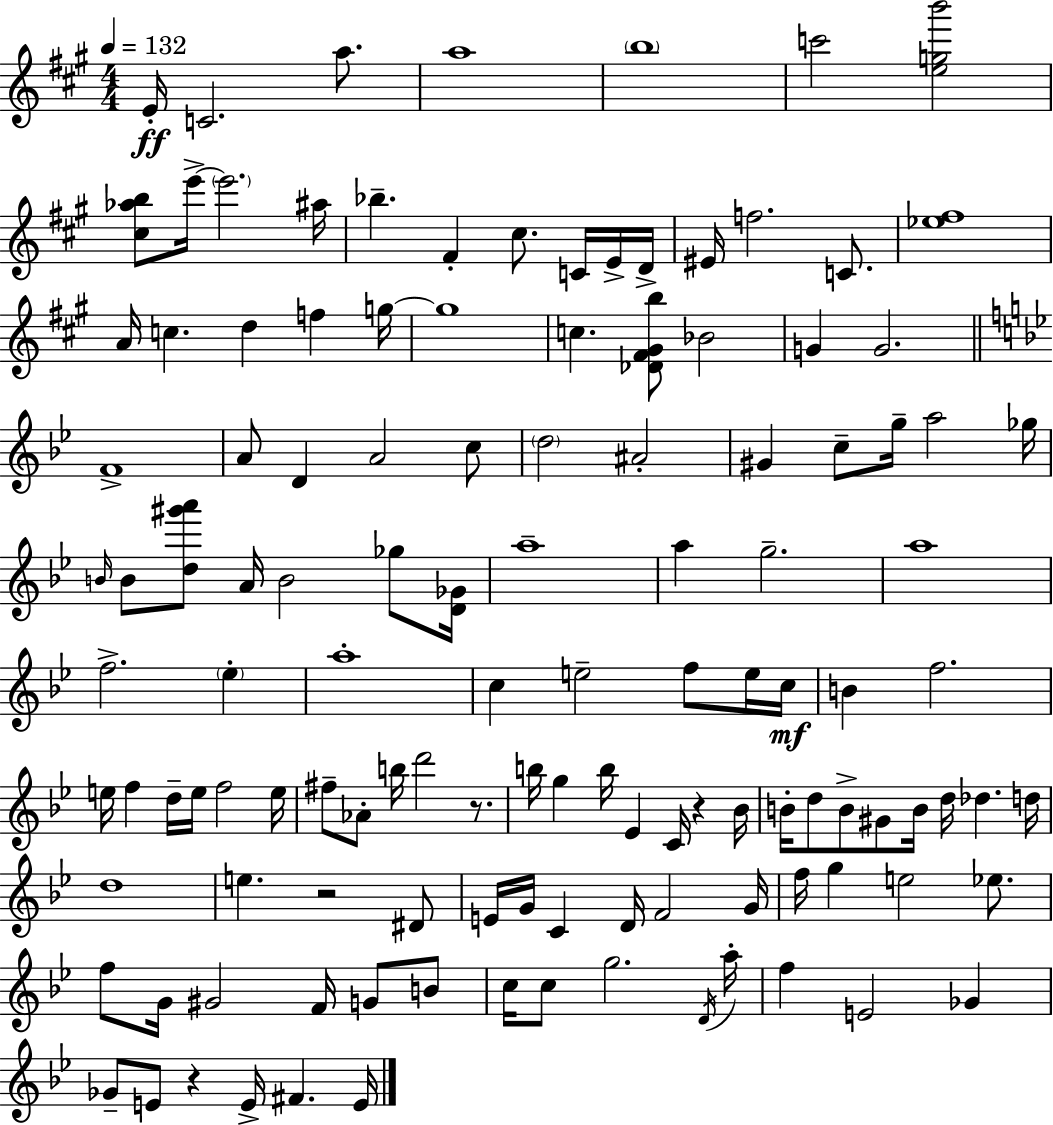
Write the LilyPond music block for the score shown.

{
  \clef treble
  \numericTimeSignature
  \time 4/4
  \key a \major
  \tempo 4 = 132
  e'16-.\ff c'2. a''8. | a''1 | \parenthesize b''1 | c'''2 <e'' g'' b'''>2 | \break <cis'' aes'' b''>8 e'''16->~ \parenthesize e'''2. ais''16 | bes''4.-- fis'4-. cis''8. c'16 e'16-> d'16-> | eis'16 f''2. c'8. | <ees'' fis''>1 | \break a'16 c''4. d''4 f''4 g''16~ | g''1 | c''4. <des' fis' gis' b''>8 bes'2 | g'4 g'2. | \break \bar "||" \break \key g \minor f'1-> | a'8 d'4 a'2 c''8 | \parenthesize d''2 ais'2-. | gis'4 c''8-- g''16-- a''2 ges''16 | \break \grace { b'16 } b'8 <d'' gis''' a'''>8 a'16 b'2 ges''8 <d' ges'>16 | a''1-- | a''4 g''2.-- | a''1 | \break f''2.-> \parenthesize ees''4-. | a''1-. | c''4 e''2-- f''8 e''16 c''16\mf | b'4 f''2. | \break e''16 f''4 d''16-- e''16 f''2 e''16 | fis''8-- aes'8-. b''16 d'''2 r8. | b''16 g''4 b''16 ees'4 c'16 r4 bes'16 | b'16-. d''8 b'8-> gis'8 b'16 d''16 des''4. d''16 | \break d''1 | e''4. r2 dis'8 | e'16 g'16 c'4 d'16 f'2 g'16 | f''16 g''4 e''2 ees''8. | \break f''8 g'16 gis'2 f'16 g'8 b'8 | c''16 c''8 g''2. \acciaccatura { d'16 } a''16-. | f''4 e'2 ges'4 | ges'8-- e'8 r4 e'16-> fis'4. e'16 | \break \bar "|."
}